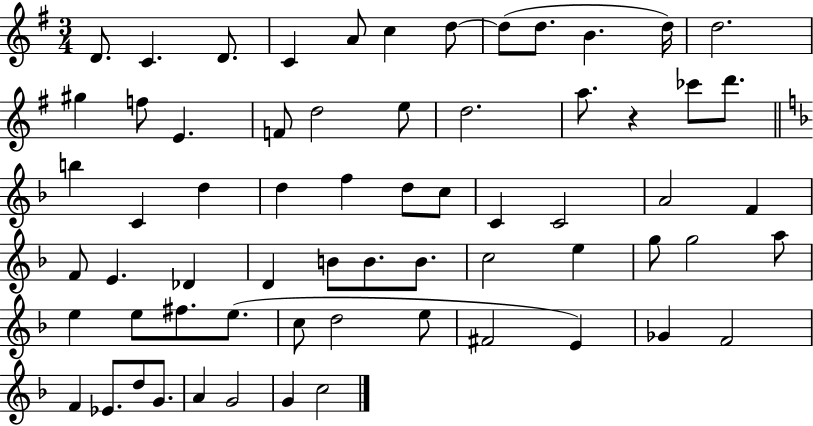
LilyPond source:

{
  \clef treble
  \numericTimeSignature
  \time 3/4
  \key g \major
  d'8. c'4. d'8. | c'4 a'8 c''4 d''8~ | d''8( d''8. b'4. d''16) | d''2. | \break gis''4 f''8 e'4. | f'8 d''2 e''8 | d''2. | a''8. r4 ces'''8 d'''8. | \break \bar "||" \break \key f \major b''4 c'4 d''4 | d''4 f''4 d''8 c''8 | c'4 c'2 | a'2 f'4 | \break f'8 e'4. des'4 | d'4 b'8 b'8. b'8. | c''2 e''4 | g''8 g''2 a''8 | \break e''4 e''8 fis''8. e''8.( | c''8 d''2 e''8 | fis'2 e'4) | ges'4 f'2 | \break f'4 ees'8. d''8 g'8. | a'4 g'2 | g'4 c''2 | \bar "|."
}